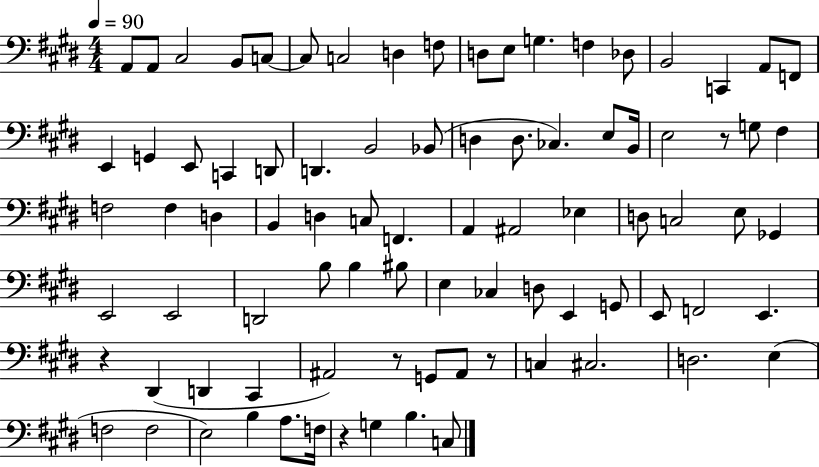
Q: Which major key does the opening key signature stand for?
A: E major